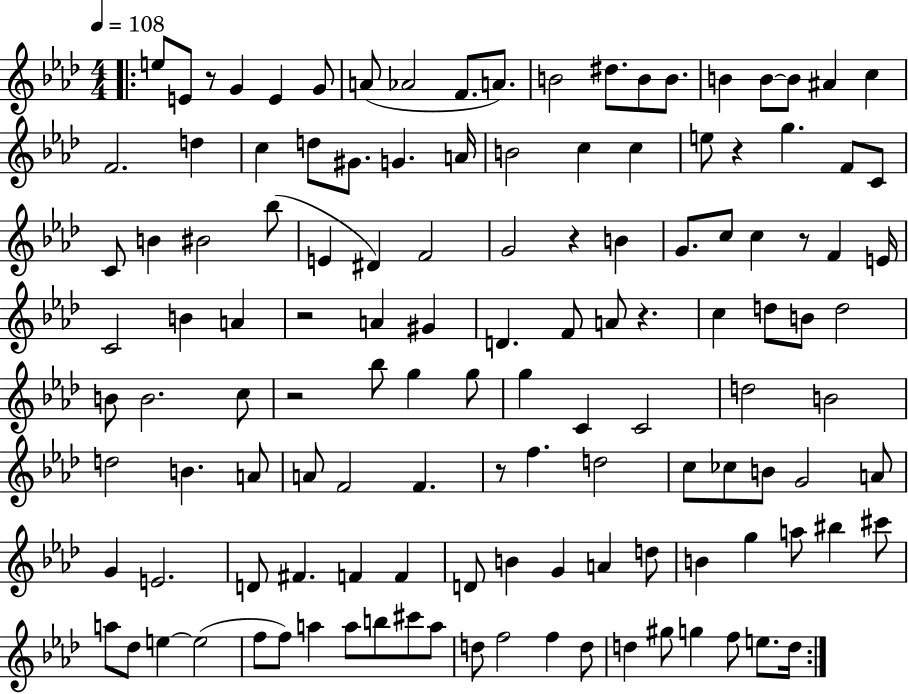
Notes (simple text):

E5/e E4/e R/e G4/q E4/q G4/e A4/e Ab4/h F4/e. A4/e. B4/h D#5/e. B4/e B4/e. B4/q B4/e B4/e A#4/q C5/q F4/h. D5/q C5/q D5/e G#4/e. G4/q. A4/s B4/h C5/q C5/q E5/e R/q G5/q. F4/e C4/e C4/e B4/q B#4/h Bb5/e E4/q D#4/q F4/h G4/h R/q B4/q G4/e. C5/e C5/q R/e F4/q E4/s C4/h B4/q A4/q R/h A4/q G#4/q D4/q. F4/e A4/e R/q. C5/q D5/e B4/e D5/h B4/e B4/h. C5/e R/h Bb5/e G5/q G5/e G5/q C4/q C4/h D5/h B4/h D5/h B4/q. A4/e A4/e F4/h F4/q. R/e F5/q. D5/h C5/e Cb5/e B4/e G4/h A4/e G4/q E4/h. D4/e F#4/q. F4/q F4/q D4/e B4/q G4/q A4/q D5/e B4/q G5/q A5/e B#5/q C#6/e A5/e Db5/e E5/q E5/h F5/e F5/e A5/q A5/e B5/e C#6/e A5/e D5/e F5/h F5/q D5/e D5/q G#5/e G5/q F5/e E5/e. D5/s